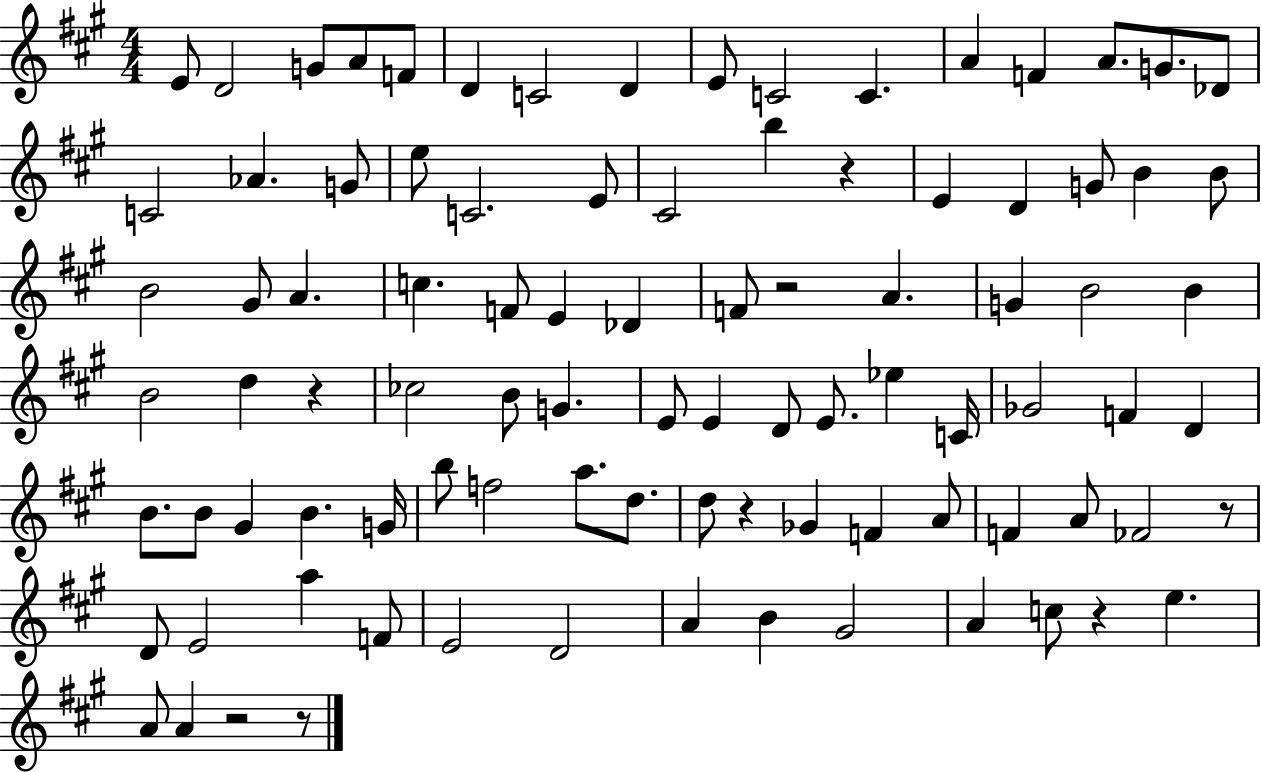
{
  \clef treble
  \numericTimeSignature
  \time 4/4
  \key a \major
  e'8 d'2 g'8 a'8 f'8 | d'4 c'2 d'4 | e'8 c'2 c'4. | a'4 f'4 a'8. g'8. des'8 | \break c'2 aes'4. g'8 | e''8 c'2. e'8 | cis'2 b''4 r4 | e'4 d'4 g'8 b'4 b'8 | \break b'2 gis'8 a'4. | c''4. f'8 e'4 des'4 | f'8 r2 a'4. | g'4 b'2 b'4 | \break b'2 d''4 r4 | ces''2 b'8 g'4. | e'8 e'4 d'8 e'8. ees''4 c'16 | ges'2 f'4 d'4 | \break b'8. b'8 gis'4 b'4. g'16 | b''8 f''2 a''8. d''8. | d''8 r4 ges'4 f'4 a'8 | f'4 a'8 fes'2 r8 | \break d'8 e'2 a''4 f'8 | e'2 d'2 | a'4 b'4 gis'2 | a'4 c''8 r4 e''4. | \break a'8 a'4 r2 r8 | \bar "|."
}